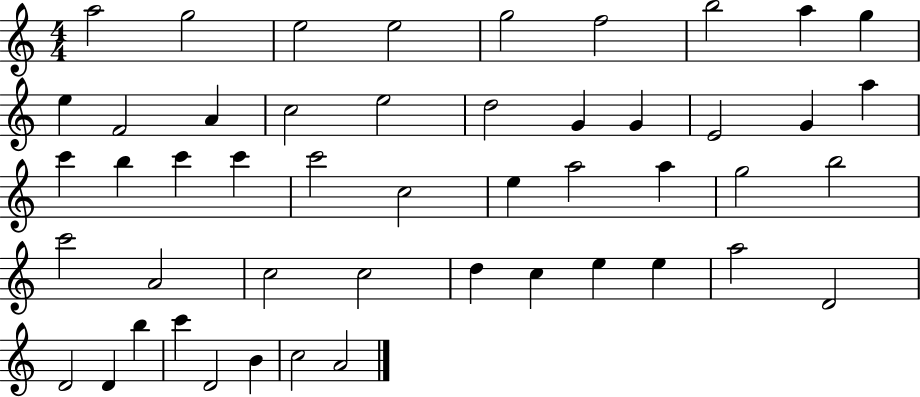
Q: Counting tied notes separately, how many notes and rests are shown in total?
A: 49